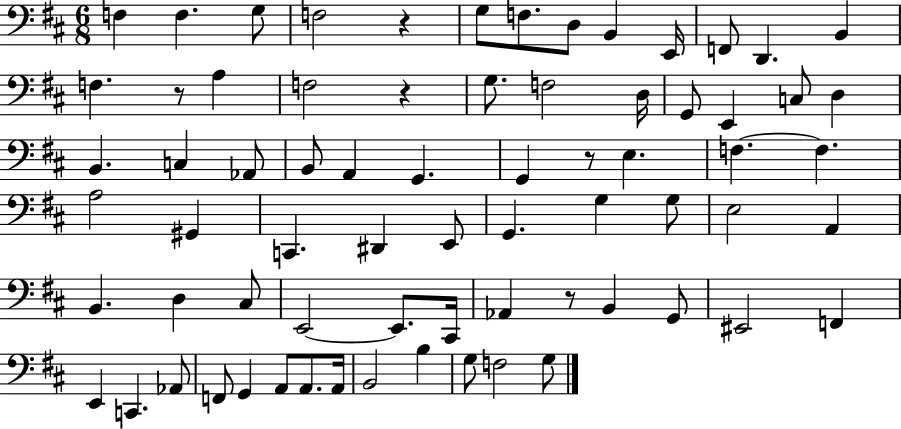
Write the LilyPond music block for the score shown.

{
  \clef bass
  \numericTimeSignature
  \time 6/8
  \key d \major
  f4 f4. g8 | f2 r4 | g8 f8. d8 b,4 e,16 | f,8 d,4. b,4 | \break f4. r8 a4 | f2 r4 | g8. f2 d16 | g,8 e,4 c8 d4 | \break b,4. c4 aes,8 | b,8 a,4 g,4. | g,4 r8 e4. | f4.~ f4. | \break a2 gis,4 | c,4. dis,4 e,8 | g,4. g4 g8 | e2 a,4 | \break b,4. d4 cis8 | e,2~ e,8. cis,16 | aes,4 r8 b,4 g,8 | eis,2 f,4 | \break e,4 c,4. aes,8 | f,8 g,4 a,8 a,8. a,16 | b,2 b4 | g8 f2 g8 | \break \bar "|."
}